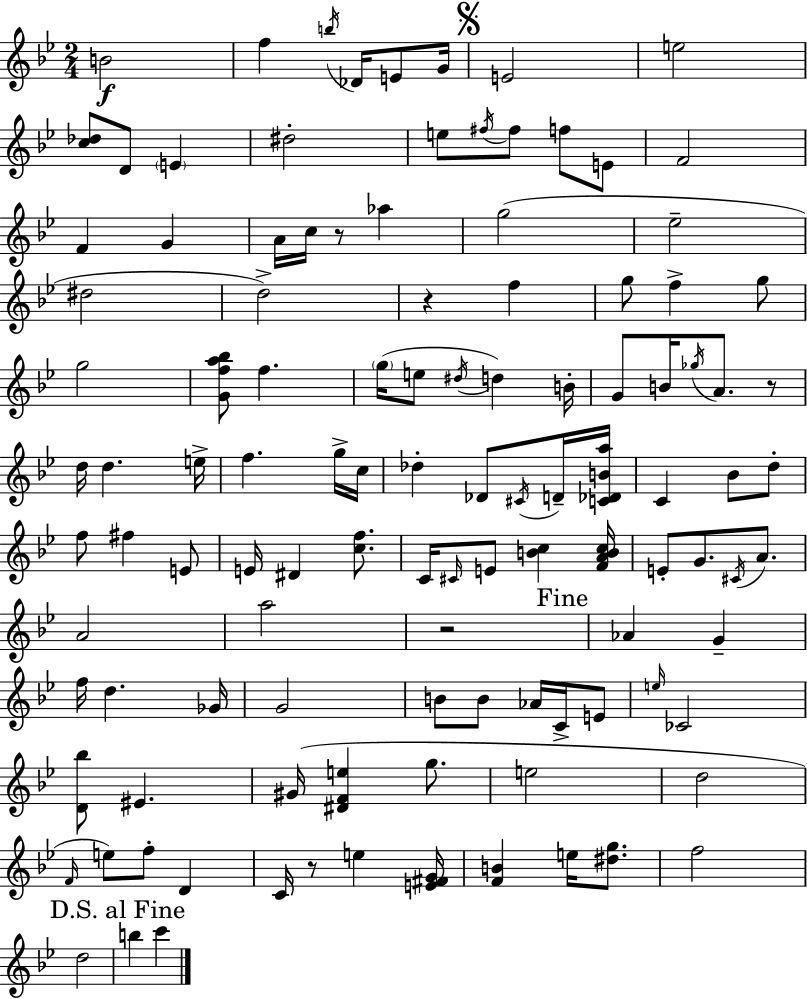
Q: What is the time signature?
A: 2/4